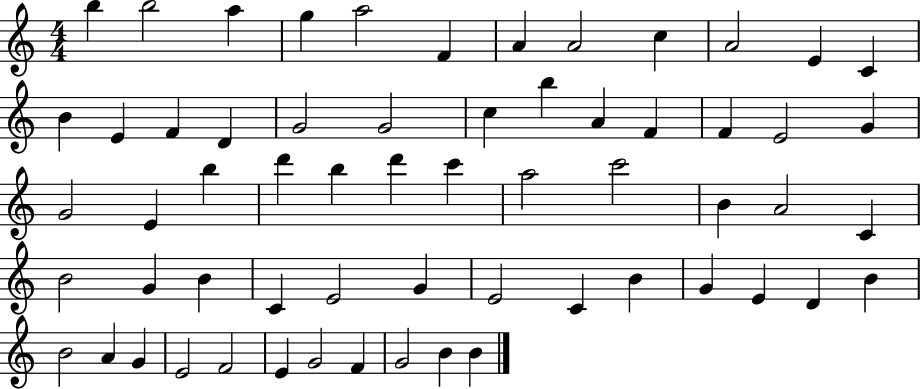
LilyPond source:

{
  \clef treble
  \numericTimeSignature
  \time 4/4
  \key c \major
  b''4 b''2 a''4 | g''4 a''2 f'4 | a'4 a'2 c''4 | a'2 e'4 c'4 | \break b'4 e'4 f'4 d'4 | g'2 g'2 | c''4 b''4 a'4 f'4 | f'4 e'2 g'4 | \break g'2 e'4 b''4 | d'''4 b''4 d'''4 c'''4 | a''2 c'''2 | b'4 a'2 c'4 | \break b'2 g'4 b'4 | c'4 e'2 g'4 | e'2 c'4 b'4 | g'4 e'4 d'4 b'4 | \break b'2 a'4 g'4 | e'2 f'2 | e'4 g'2 f'4 | g'2 b'4 b'4 | \break \bar "|."
}